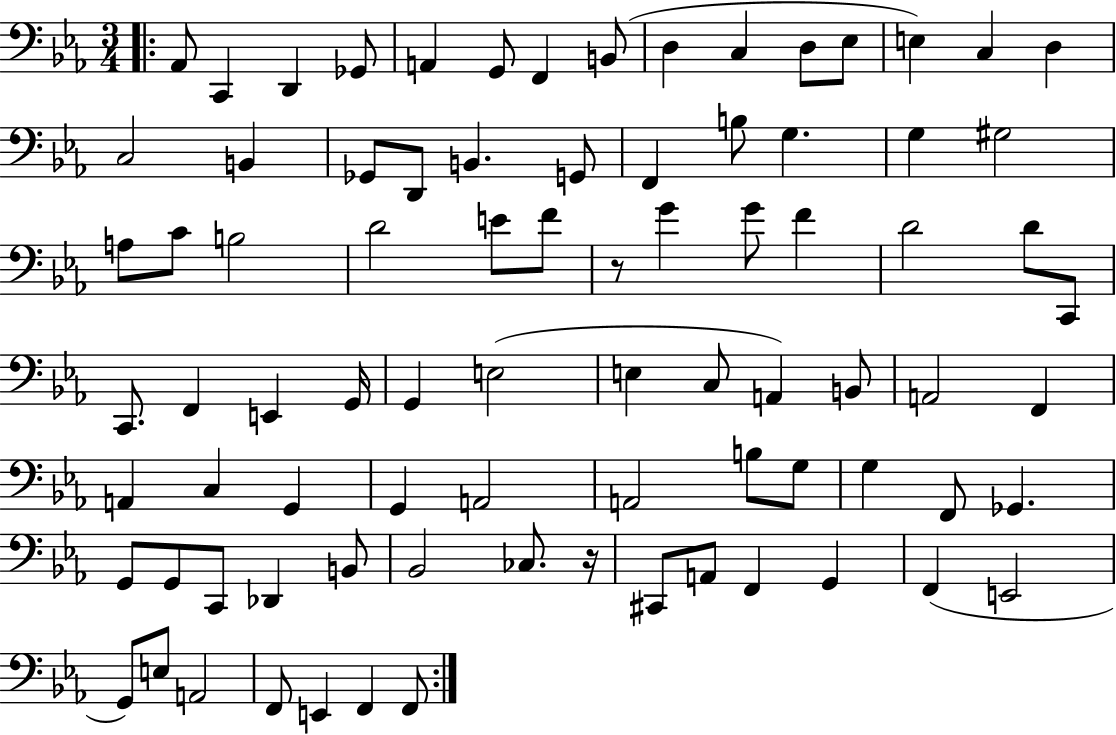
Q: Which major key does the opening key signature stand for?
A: Eb major